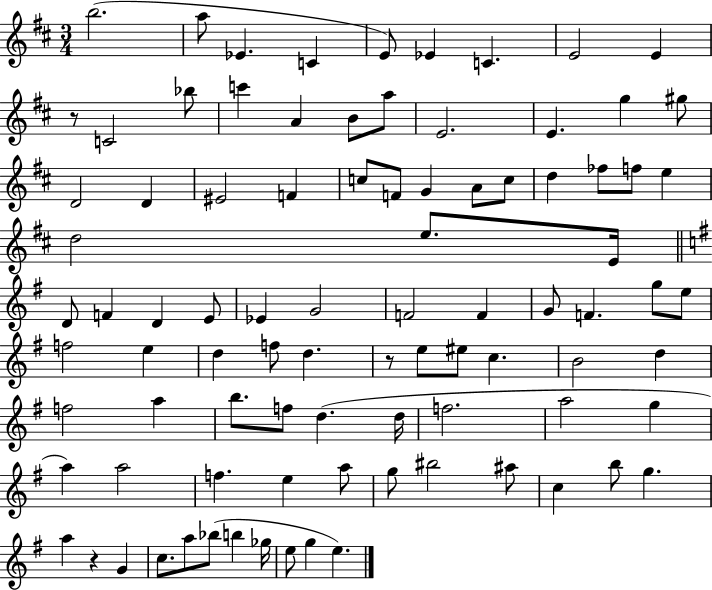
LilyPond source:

{
  \clef treble
  \numericTimeSignature
  \time 3/4
  \key d \major
  b''2.( | a''8 ees'4. c'4 | e'8) ees'4 c'4. | e'2 e'4 | \break r8 c'2 bes''8 | c'''4 a'4 b'8 a''8 | e'2. | e'4. g''4 gis''8 | \break d'2 d'4 | eis'2 f'4 | c''8 f'8 g'4 a'8 c''8 | d''4 fes''8 f''8 e''4 | \break d''2 e''8. e'16 | \bar "||" \break \key g \major d'8 f'4 d'4 e'8 | ees'4 g'2 | f'2 f'4 | g'8 f'4. g''8 e''8 | \break f''2 e''4 | d''4 f''8 d''4. | r8 e''8 eis''8 c''4. | b'2 d''4 | \break f''2 a''4 | b''8. f''8 d''4.( d''16 | f''2. | a''2 g''4 | \break a''4) a''2 | f''4. e''4 a''8 | g''8 bis''2 ais''8 | c''4 b''8 g''4. | \break a''4 r4 g'4 | c''8. a''8 bes''8( b''4 ges''16 | e''8 g''4 e''4.) | \bar "|."
}